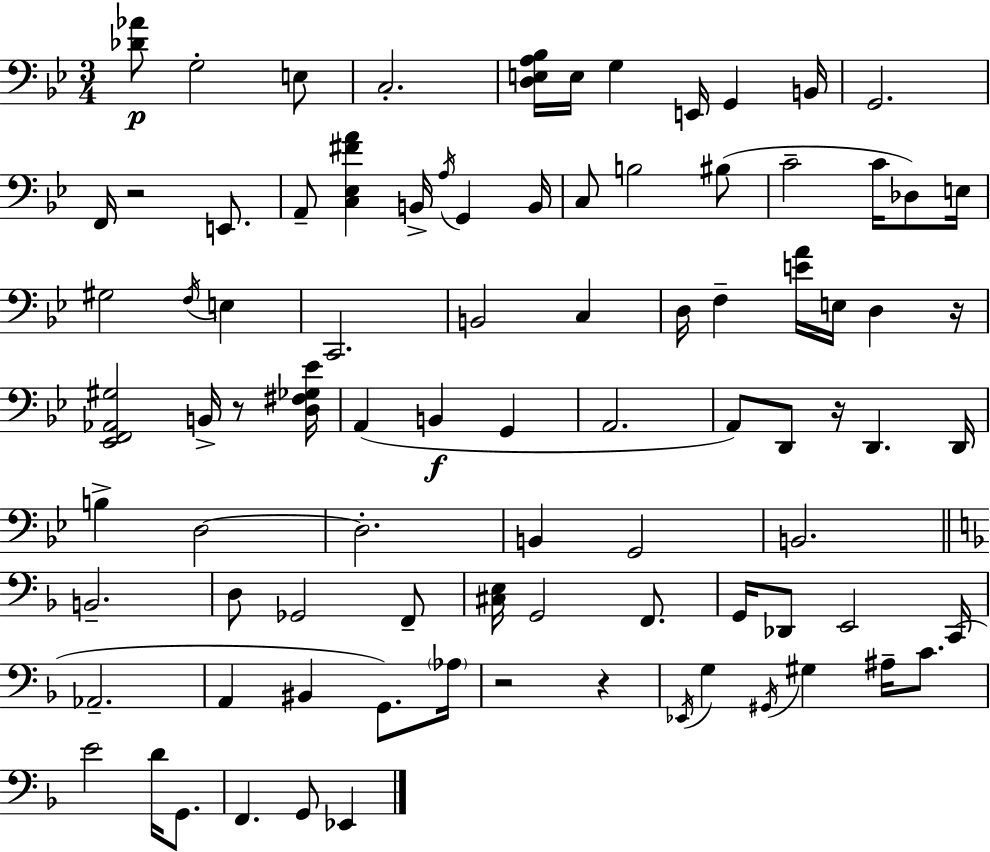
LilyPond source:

{
  \clef bass
  \numericTimeSignature
  \time 3/4
  \key g \minor
  <des' aes'>8\p g2-. e8 | c2.-. | <d e a bes>16 e16 g4 e,16 g,4 b,16 | g,2. | \break f,16 r2 e,8. | a,8-- <c ees fis' a'>4 b,16-> \acciaccatura { a16 } g,4 b,16 | c8 b2 bis8( | c'2-- c'16 des8) e16 | \break gis2 \acciaccatura { f16 } e4 | c,2. | b,2 c4 | d16 f4-- <e' a'>16 e16 d4 r16 | \break <ees, f, aes, gis>2 b,16-> r8 <d fis ges ees'>16 | a,4( b,4\f g,4 | a,2. | a,8) d,8 r16 d,4. d,16 | \break b4-> d2~ | d2.-. | b,4 g,2 | b,2. | \break \bar "||" \break \key f \major b,2.-- | d8 ges,2 f,8-- | <cis e>16 g,2 f,8. | g,16 des,8 e,2 c,16( | \break aes,2.-- | a,4 bis,4 g,8.) \parenthesize aes16 | r2 r4 | \acciaccatura { ees,16 } g4 \acciaccatura { gis,16 } gis4 ais16-- c'8. | \break e'2 d'16 g,8. | f,4. g,8 ees,4 | \bar "|."
}